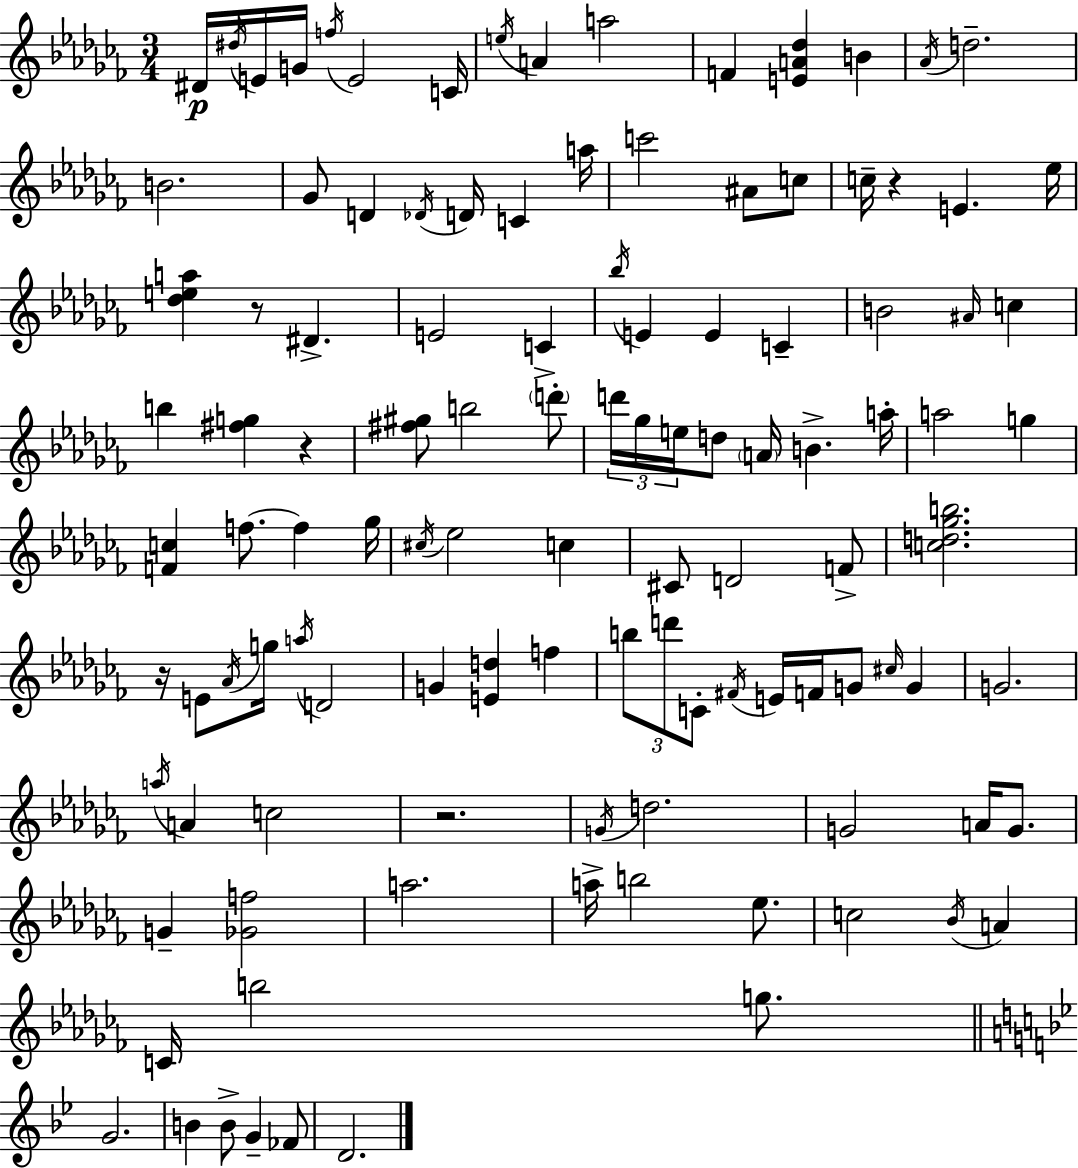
D#4/s {D#5/s} E4/s G4/s {F5/s} E4/h C4/s {E5/s} A4/q A5/h F4/q [E4,A4,Db5]/q B4/q {Ab4/s} D5/h. B4/h. Gb4/e D4/q {Db4/s} D4/s C4/q A5/s C6/h A#4/e C5/e C5/s R/q E4/q. Eb5/s [Db5,E5,A5]/q R/e D#4/q. E4/h C4/q {Bb5/s} E4/q E4/q C4/q B4/h {A#4/s} C5/q B5/q [F#5,G5]/q R/q [F#5,G#5]/e B5/h D6/e 3(D6/s Gb5/s E5/s) D5/e A4/s B4/q. A5/s A5/h G5/q [F4,C5]/q F5/e. F5/q Gb5/s {C#5/s} Eb5/h C5/q C#4/e D4/h F4/e [C5,D5,Gb5,B5]/h. R/s E4/e {Ab4/s} G5/s {A5/s} D4/h G4/q [E4,D5]/q F5/q 3(B5/e D6/e C4/e) {F#4/s} E4/s F4/s G4/e {C#5/s} G4/q G4/h. {A5/s} A4/q C5/h R/h. {G4/s} D5/h. G4/h A4/s G4/e. G4/q [Gb4,F5]/h A5/h. A5/s B5/h Eb5/e. C5/h {Bb4/s} A4/q C4/s B5/h G5/e. G4/h. B4/q B4/e G4/q Fb4/e D4/h.